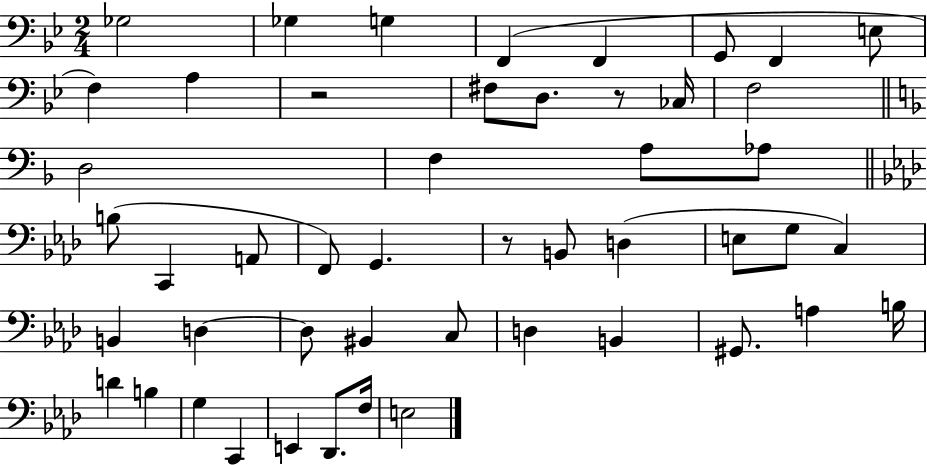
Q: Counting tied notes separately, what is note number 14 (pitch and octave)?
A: F3